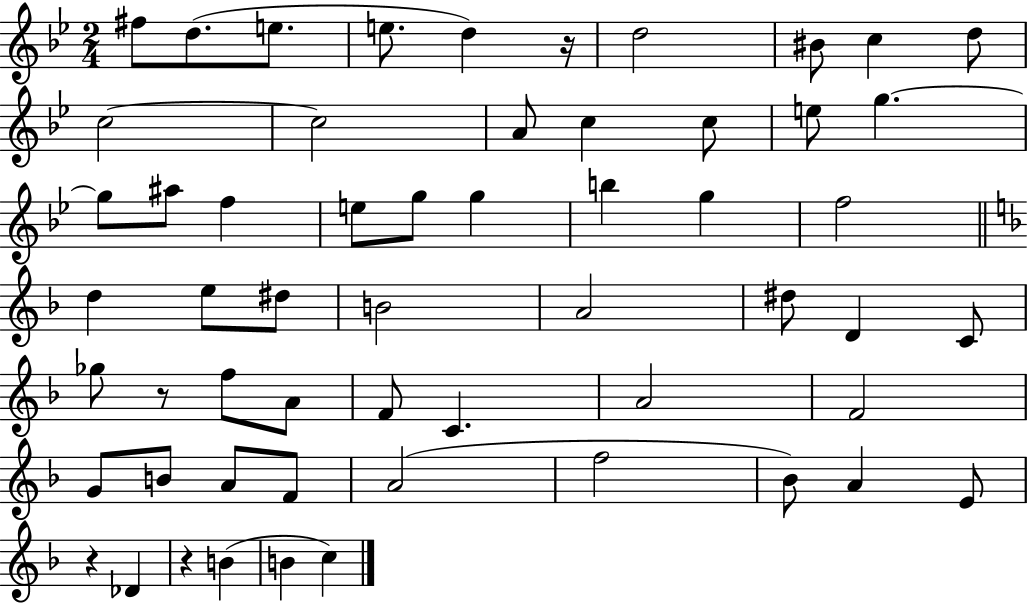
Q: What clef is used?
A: treble